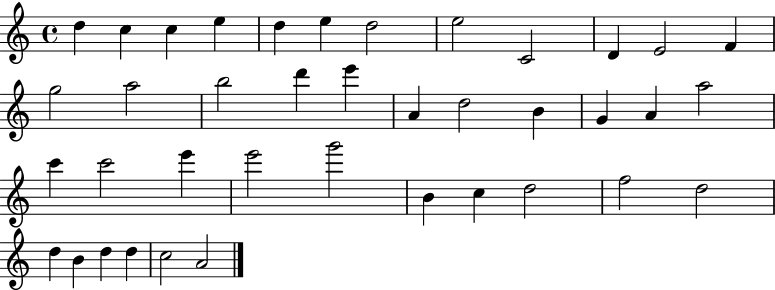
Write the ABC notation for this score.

X:1
T:
M:C
L:1/8
K:C
d2 c2 c2 e2 | d2 e2 d4 | e4 C4 | D2 E4 F2 |
g4 a4 | b4 d'2 e'2 | A2 d4 B2 | G2 A2 a4 |
c'2 c'4 e'2 | e'4 g'4 | B2 c2 d4 | f4 d4 |
d2 B2 d2 d2 | c4 A4 |]